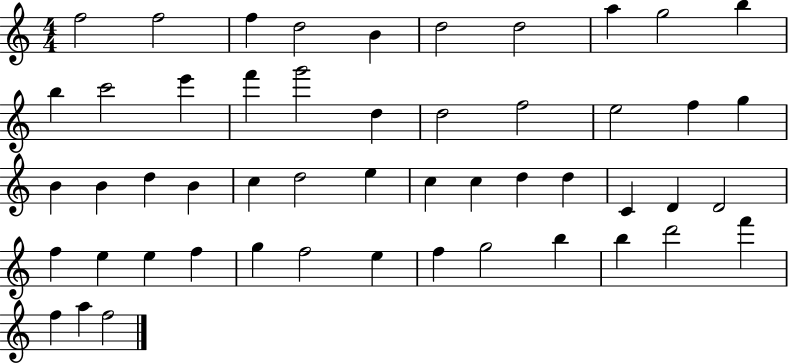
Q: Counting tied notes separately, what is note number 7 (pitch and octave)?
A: D5